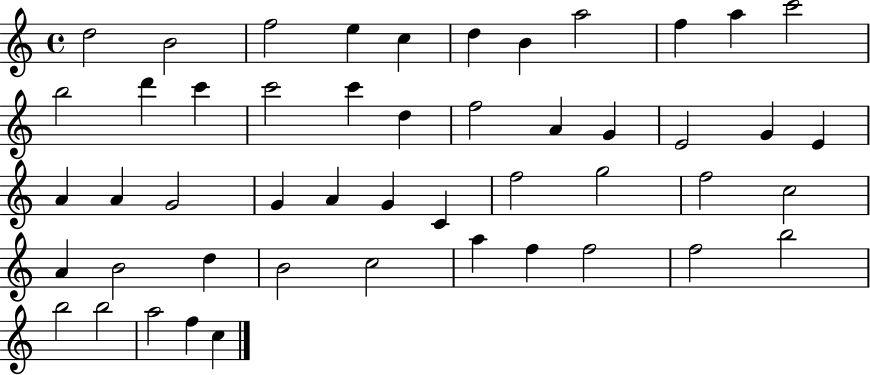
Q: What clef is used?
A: treble